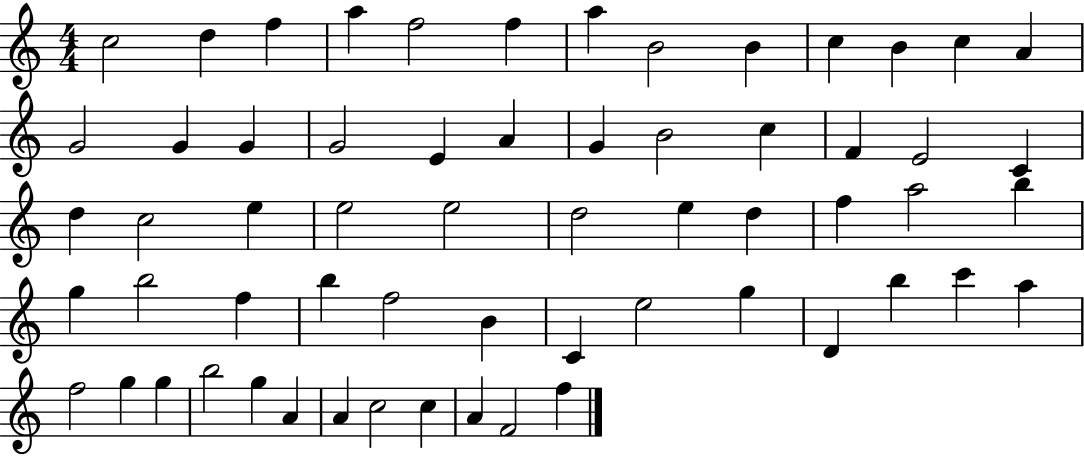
X:1
T:
M:4/4
L:1/8
K:C
c4 d2 f2 | a2 f4 f2 | a2 B4 B2 | c2 B2 c2 A2 |
G4 G2 G2 | G4 E2 A2 | G2 B4 c2 | F2 E4 C2 |
d2 c4 e2 | e4 e4 | d4 e2 d2 | f2 a4 b2 |
g2 b4 f2 | b2 f4 B2 | C2 e4 g2 | D2 b2 c'2 a2 |
f4 g2 g2 | b4 g2 A2 | A2 c4 c2 | A2 F4 f2 |]